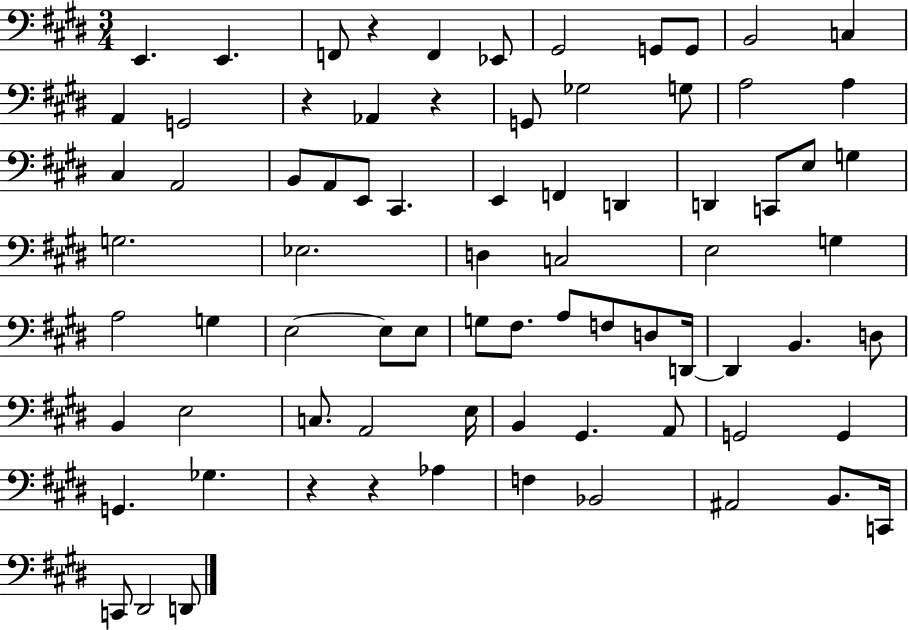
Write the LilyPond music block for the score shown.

{
  \clef bass
  \numericTimeSignature
  \time 3/4
  \key e \major
  e,4. e,4. | f,8 r4 f,4 ees,8 | gis,2 g,8 g,8 | b,2 c4 | \break a,4 g,2 | r4 aes,4 r4 | g,8 ges2 g8 | a2 a4 | \break cis4 a,2 | b,8 a,8 e,8 cis,4. | e,4 f,4 d,4 | d,4 c,8 e8 g4 | \break g2. | ees2. | d4 c2 | e2 g4 | \break a2 g4 | e2~ e8 e8 | g8 fis8. a8 f8 d8 d,16~ | d,4 b,4. d8 | \break b,4 e2 | c8. a,2 e16 | b,4 gis,4. a,8 | g,2 g,4 | \break g,4. ges4. | r4 r4 aes4 | f4 bes,2 | ais,2 b,8. c,16 | \break c,8 dis,2 d,8 | \bar "|."
}